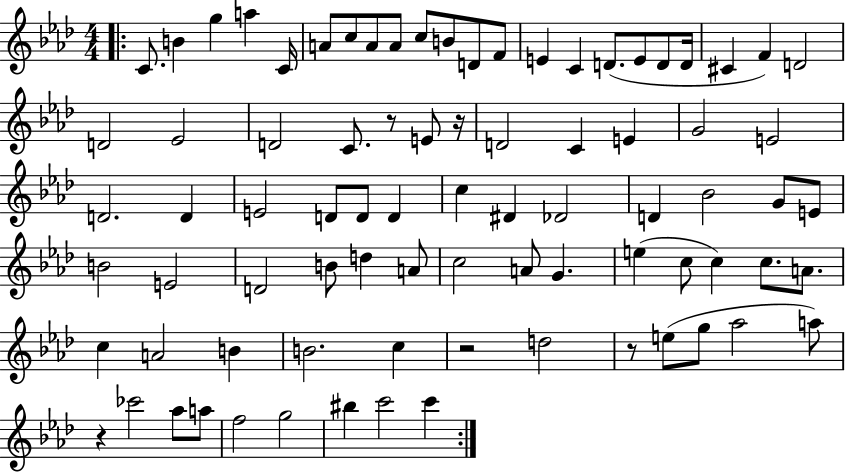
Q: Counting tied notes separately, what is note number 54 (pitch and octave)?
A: G4